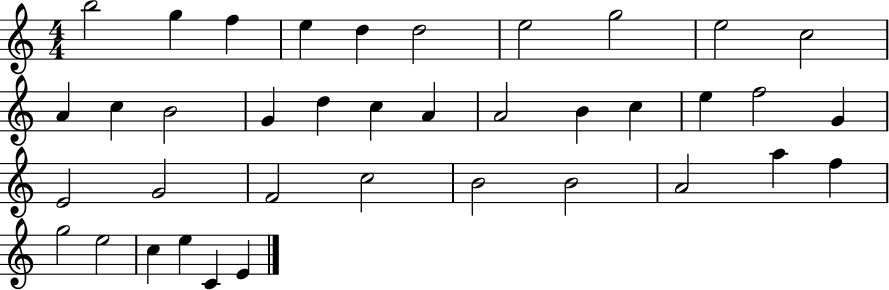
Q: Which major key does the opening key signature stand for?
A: C major